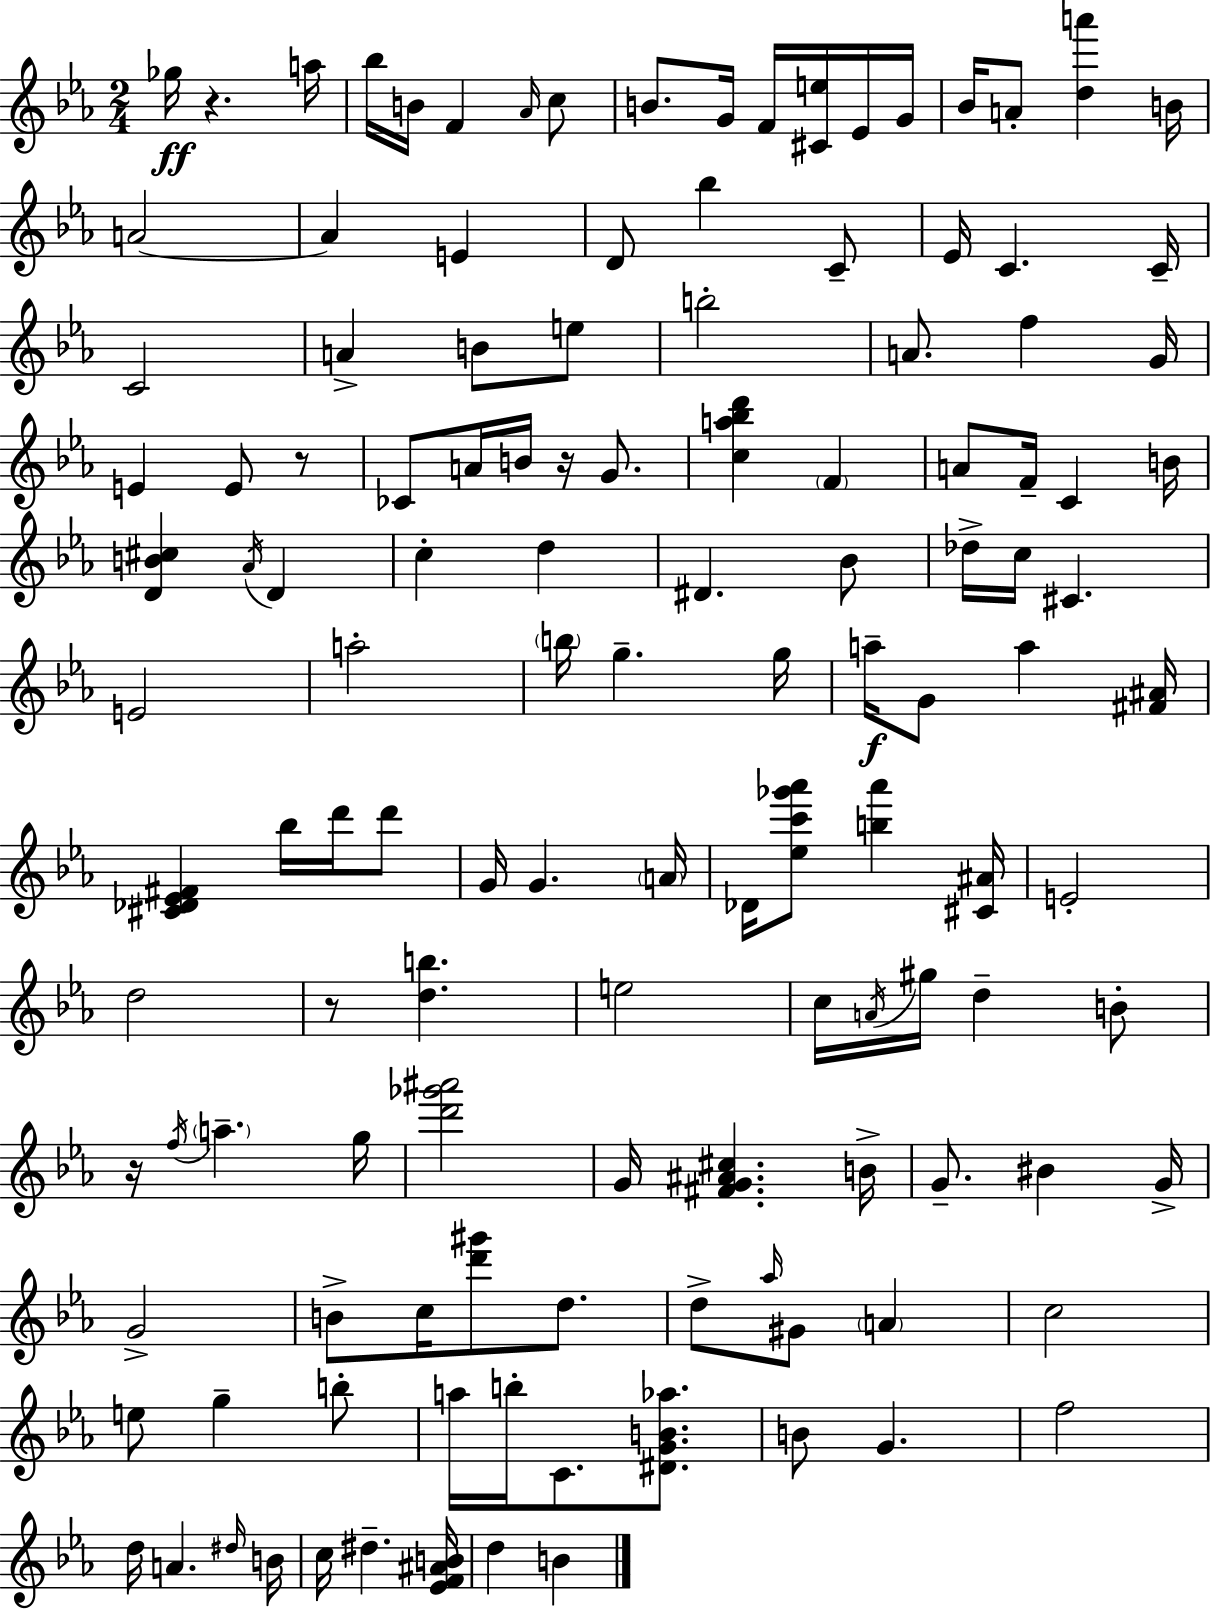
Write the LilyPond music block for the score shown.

{
  \clef treble
  \numericTimeSignature
  \time 2/4
  \key ees \major
  ges''16\ff r4. a''16 | bes''16 b'16 f'4 \grace { aes'16 } c''8 | b'8. g'16 f'16 <cis' e''>16 ees'16 g'16 | bes'16 a'8-. <d'' a'''>4 b'16 | \break a'2~ | a'4 e'4 | d'8 bes''4 c'8-- | ees'16 c'4. c'16-- | \break c'2 | a'4-> b'8 e''8 | b''2-. | a'8. f''4 g'16 | \break e'4 e'8 r8 | ces'8 a'16 b'16 r16 g'8. | <c'' a'' bes'' d'''>4 \parenthesize f'4 | a'8 f'16-- c'4 b'16 | \break <d' b' cis''>4 \acciaccatura { aes'16 } d'4 | c''4-. d''4 | dis'4. bes'8 | des''16-> c''16 cis'4. | \break e'2 | a''2-. | \parenthesize b''16 g''4.-- g''16 | a''16--\f g'8 a''4 <fis' ais'>16 | \break <cis' des' ees' fis'>4 bes''16 d'''16 d'''8 | g'16 g'4. \parenthesize a'16 | des'16 <ees'' c''' ges''' aes'''>8 <b'' aes'''>4 <cis' ais'>16 | e'2-. | \break d''2 | r8 <d'' b''>4. | e''2 | c''16 \acciaccatura { a'16 } gis''16 d''4-- b'8-. | \break r16 \acciaccatura { f''16 } \parenthesize a''4.-- g''16 | <d''' ges''' ais'''>2 | g'16 <fis' g' ais' cis''>4. b'16-> | g'8.-- bis'4 g'16-> | \break g'2-> | b'8-> c''16 <d''' gis'''>8 d''8. | d''8-> \grace { aes''16 } gis'8 \parenthesize a'4 | c''2 | \break e''8 g''4-- b''8-. | a''16 b''16-. c'8. <dis' g' b' aes''>8. | b'8 g'4. | f''2 | \break d''16 a'4. \grace { dis''16 } b'16 | c''16 dis''4.-- <ees' f' ais' b'>16 | d''4 b'4 | \bar "|."
}